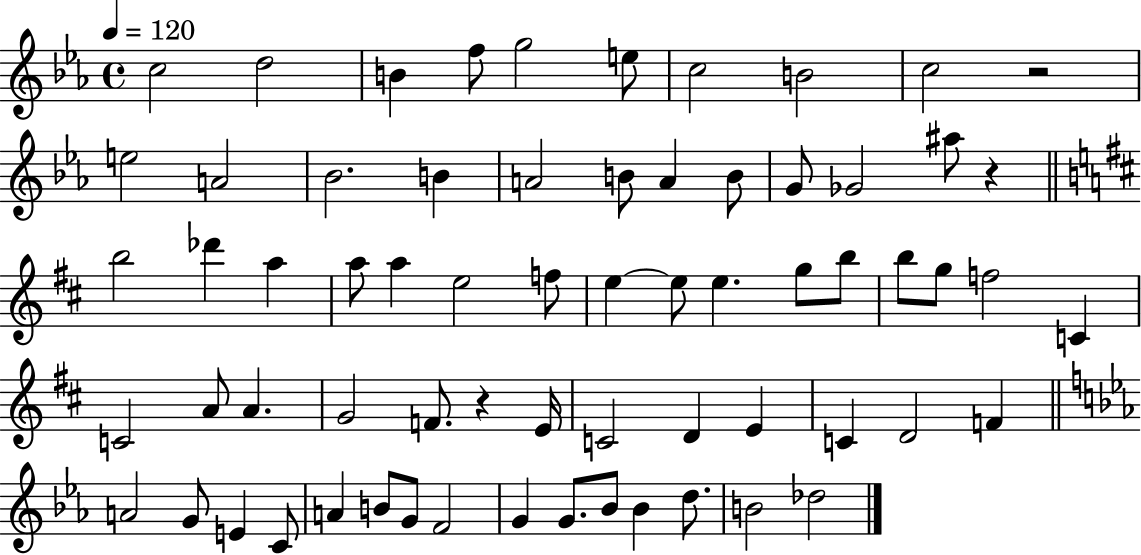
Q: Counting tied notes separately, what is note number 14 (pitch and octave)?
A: A4